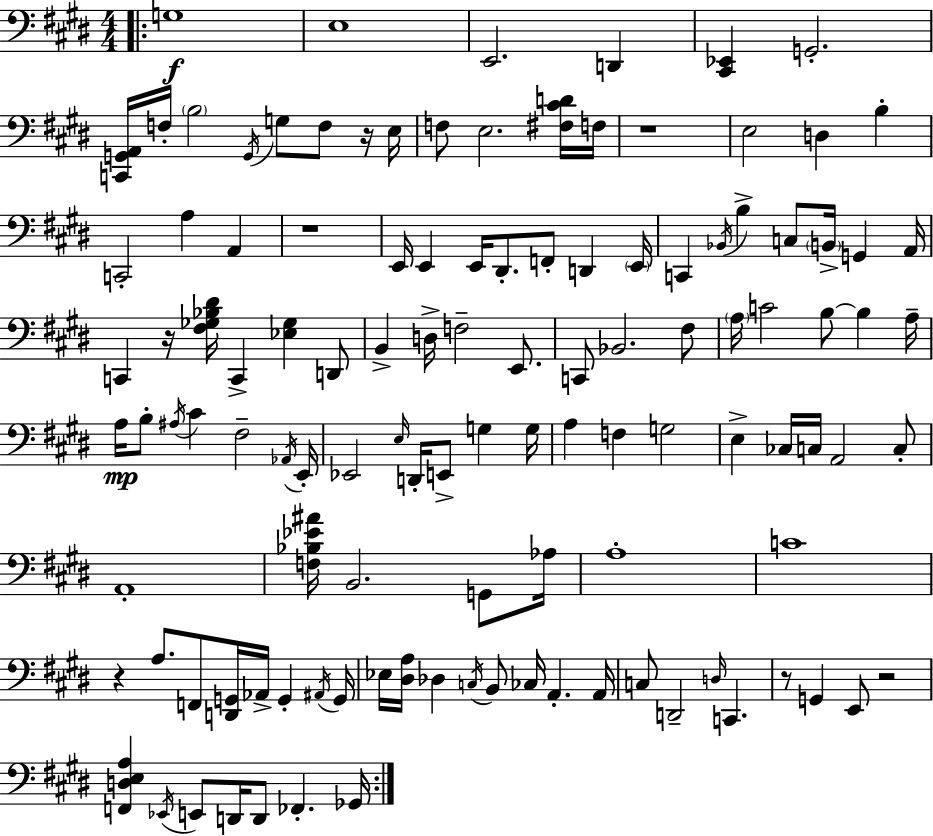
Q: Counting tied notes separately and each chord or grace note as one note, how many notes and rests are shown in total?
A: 117